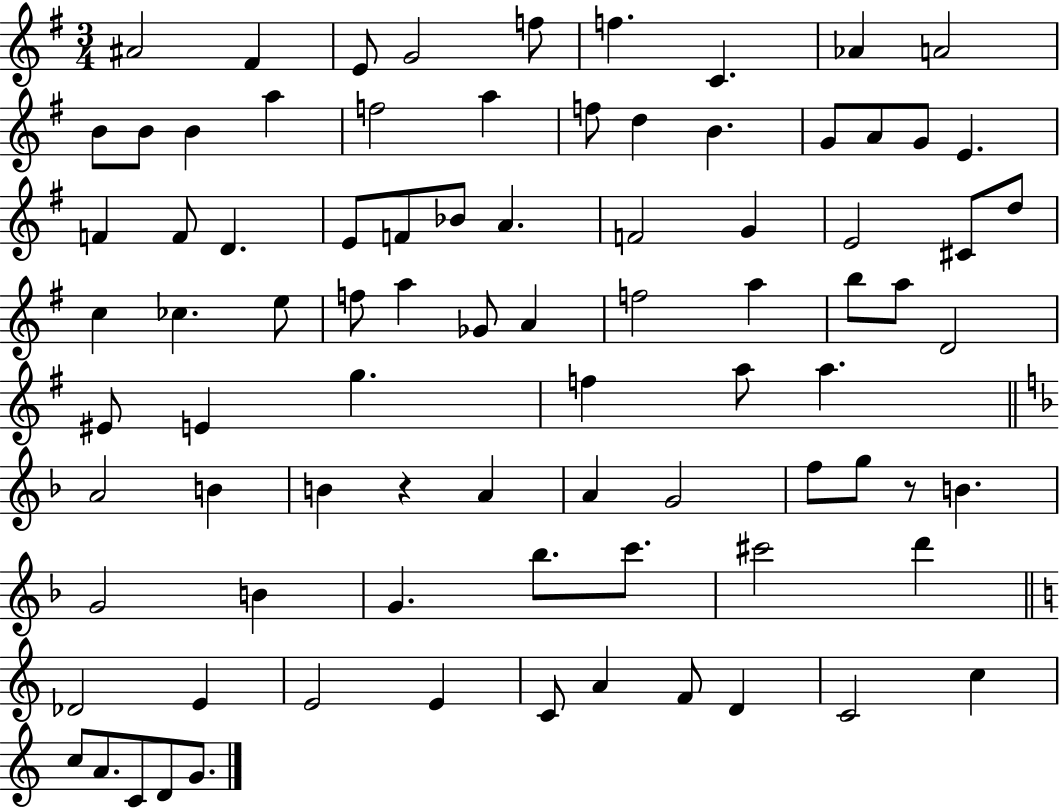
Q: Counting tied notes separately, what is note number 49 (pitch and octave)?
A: G5